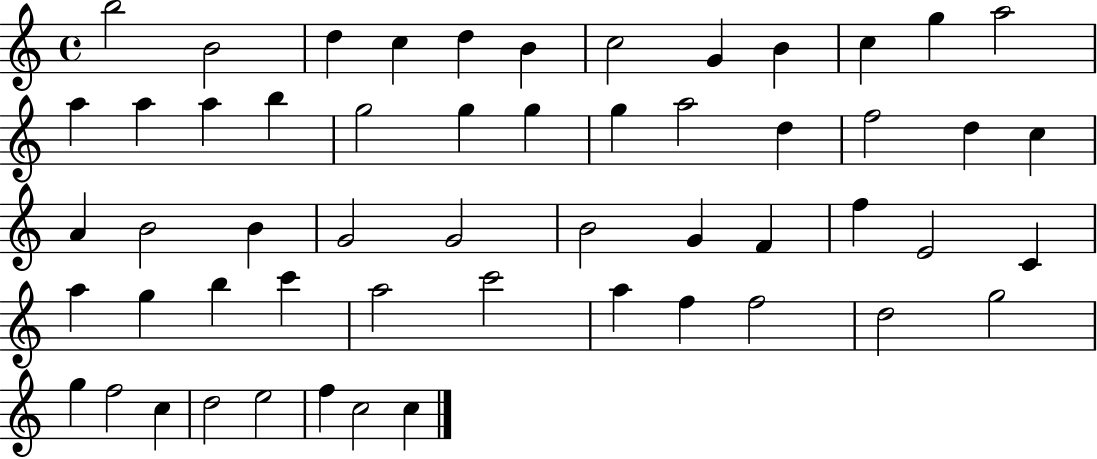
B5/h B4/h D5/q C5/q D5/q B4/q C5/h G4/q B4/q C5/q G5/q A5/h A5/q A5/q A5/q B5/q G5/h G5/q G5/q G5/q A5/h D5/q F5/h D5/q C5/q A4/q B4/h B4/q G4/h G4/h B4/h G4/q F4/q F5/q E4/h C4/q A5/q G5/q B5/q C6/q A5/h C6/h A5/q F5/q F5/h D5/h G5/h G5/q F5/h C5/q D5/h E5/h F5/q C5/h C5/q